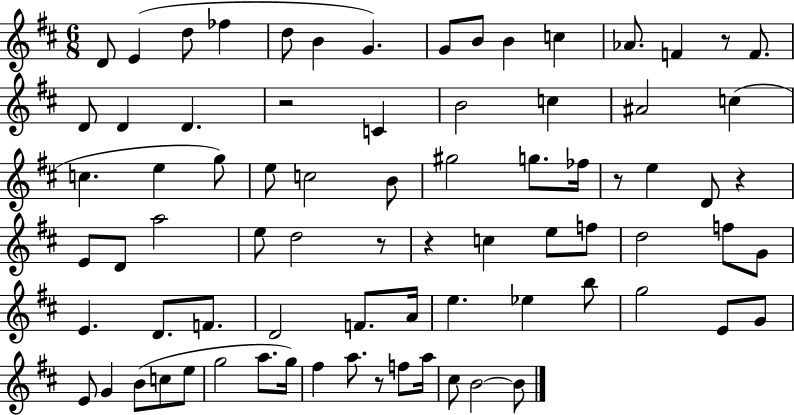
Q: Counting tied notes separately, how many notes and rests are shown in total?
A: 78